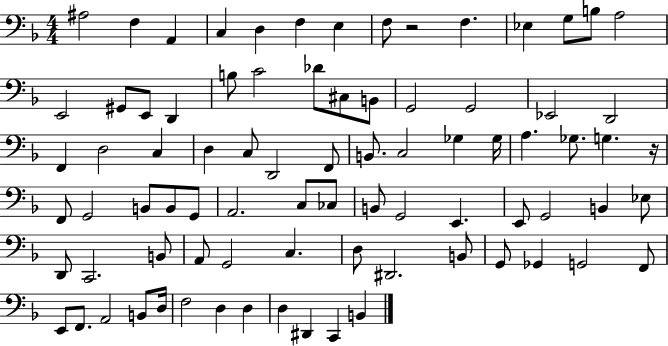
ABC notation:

X:1
T:
M:4/4
L:1/8
K:F clef=bass
^A,4 F,2 =A,,2 | C,2 D,2 F,2 E,2 | F, z4 F,3 | _E,2 G, =B, A,4 |
E,,4 ^G,, E,, D,,2 | =B, C4 _D ^C, =B,, | G,,4 G,,4 | _E,,4 D,,4 |
F,,2 D,4 C,2 | D,2 C, D,,4 F,, | =B,,3/2 C,4 _G,2 _G,/2 | A,3 _G,3/2 =G,3 z/2 |
F,, G,,4 =B,, =B,, G,, | A,,6 C, _C, | =B,, G,,4 E,,3 | E,, G,,4 =B,,2 _E, |
D,, C,,6 =B,, | A,, G,,4 C,3 | D, ^D,,6 =B,, | G,, _G,,2 =G,,4 F,, |
E,, F,,3/2 A,,4 =B,, D,/2 | F,4 D,2 D,2 | D,2 ^D,,2 C,,2 =B,,2 |]